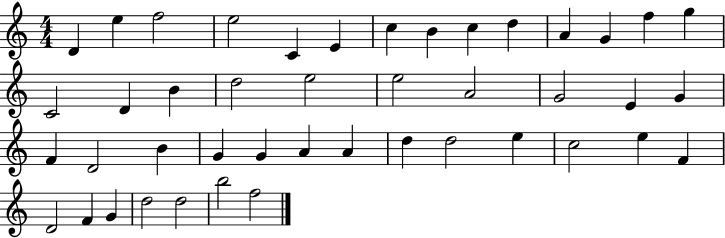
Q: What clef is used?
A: treble